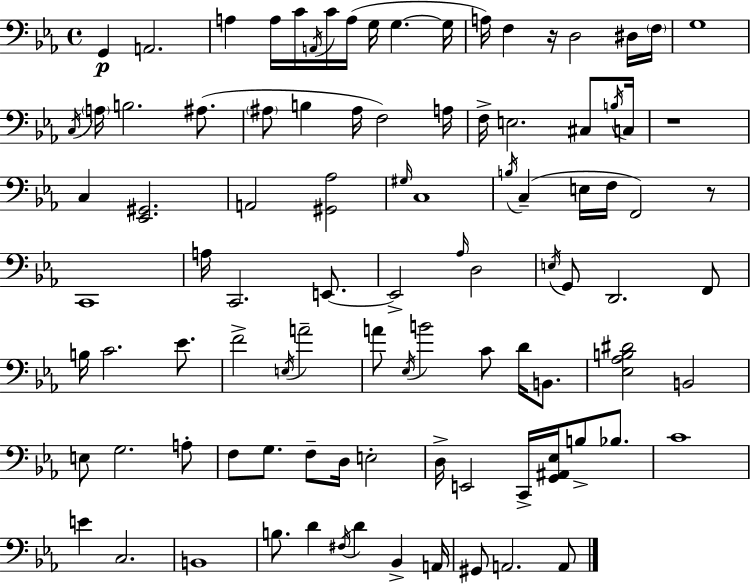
G2/q A2/h. A3/q A3/s C4/s {A2/s} C4/s A3/s G3/s G3/q. G3/s A3/s F3/q R/s D3/h D#3/s F3/s G3/w {C3/s} A3/s B3/h. A#3/e. A#3/e B3/q A#3/s F3/h A3/s F3/s E3/h. C#3/e {B3/s} C3/s R/w C3/q [Eb2,G#2]/h. A2/h [G#2,Ab3]/h {G#3/s} C3/w {B3/s} C3/q E3/s F3/s F2/h R/e C2/w A3/s C2/h. E2/e. E2/h {Ab3/s} D3/h {E3/s} G2/e D2/h. F2/e B3/s C4/h. Eb4/e. F4/h {E3/s} A4/h A4/e {Eb3/s} B4/h C4/e D4/s B2/e. [Eb3,Ab3,B3,D#4]/h B2/h E3/e G3/h. A3/e F3/e G3/e. F3/e D3/s E3/h D3/s E2/h C2/s [G2,A#2,Eb3]/s B3/e Bb3/e. C4/w E4/q C3/h. B2/w B3/e. D4/q {F#3/s} D4/q Bb2/q A2/s G#2/e A2/h. A2/e